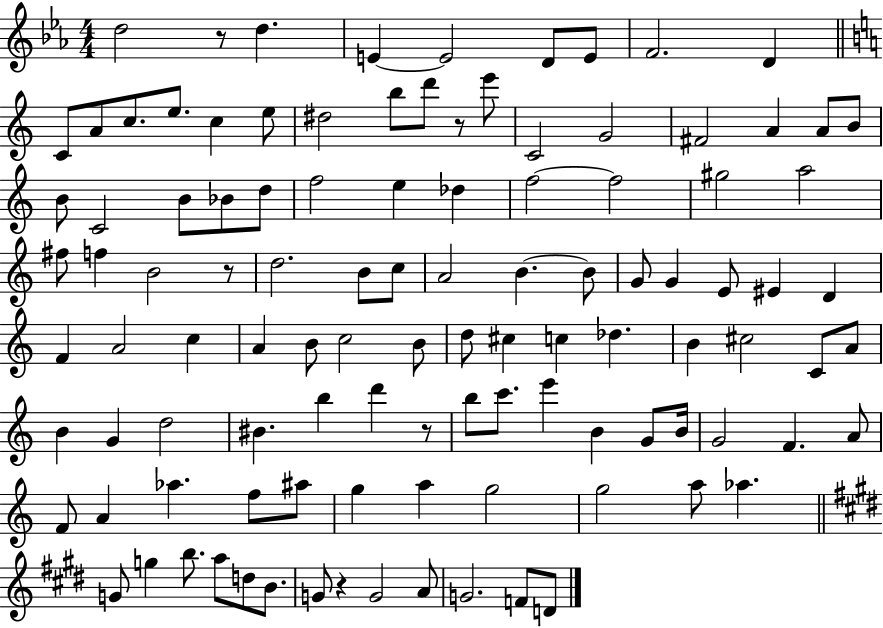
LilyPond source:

{
  \clef treble
  \numericTimeSignature
  \time 4/4
  \key ees \major
  d''2 r8 d''4. | e'4~ e'2 d'8 e'8 | f'2. d'4 | \bar "||" \break \key a \minor c'8 a'8 c''8. e''8. c''4 e''8 | dis''2 b''8 d'''8 r8 e'''8 | c'2 g'2 | fis'2 a'4 a'8 b'8 | \break b'8 c'2 b'8 bes'8 d''8 | f''2 e''4 des''4 | f''2~ f''2 | gis''2 a''2 | \break fis''8 f''4 b'2 r8 | d''2. b'8 c''8 | a'2 b'4.~ b'8 | g'8 g'4 e'8 eis'4 d'4 | \break f'4 a'2 c''4 | a'4 b'8 c''2 b'8 | d''8 cis''4 c''4 des''4. | b'4 cis''2 c'8 a'8 | \break b'4 g'4 d''2 | bis'4. b''4 d'''4 r8 | b''8 c'''8. e'''4 b'4 g'8 b'16 | g'2 f'4. a'8 | \break f'8 a'4 aes''4. f''8 ais''8 | g''4 a''4 g''2 | g''2 a''8 aes''4. | \bar "||" \break \key e \major g'8 g''4 b''8. a''8 d''8 b'8. | g'8 r4 g'2 a'8 | g'2. f'8 d'8 | \bar "|."
}